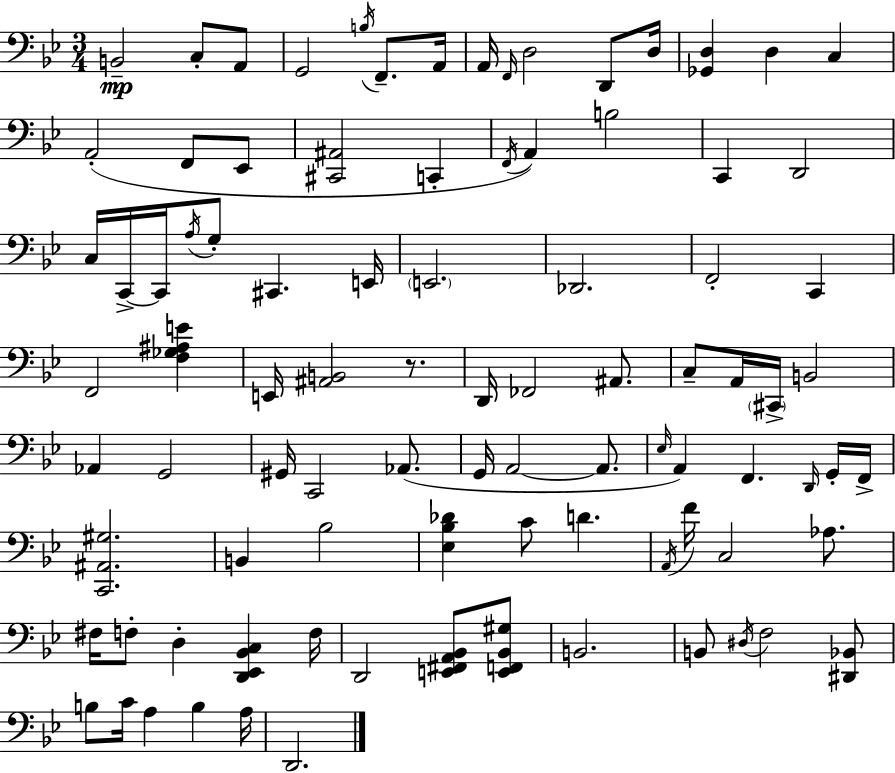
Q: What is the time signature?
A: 3/4